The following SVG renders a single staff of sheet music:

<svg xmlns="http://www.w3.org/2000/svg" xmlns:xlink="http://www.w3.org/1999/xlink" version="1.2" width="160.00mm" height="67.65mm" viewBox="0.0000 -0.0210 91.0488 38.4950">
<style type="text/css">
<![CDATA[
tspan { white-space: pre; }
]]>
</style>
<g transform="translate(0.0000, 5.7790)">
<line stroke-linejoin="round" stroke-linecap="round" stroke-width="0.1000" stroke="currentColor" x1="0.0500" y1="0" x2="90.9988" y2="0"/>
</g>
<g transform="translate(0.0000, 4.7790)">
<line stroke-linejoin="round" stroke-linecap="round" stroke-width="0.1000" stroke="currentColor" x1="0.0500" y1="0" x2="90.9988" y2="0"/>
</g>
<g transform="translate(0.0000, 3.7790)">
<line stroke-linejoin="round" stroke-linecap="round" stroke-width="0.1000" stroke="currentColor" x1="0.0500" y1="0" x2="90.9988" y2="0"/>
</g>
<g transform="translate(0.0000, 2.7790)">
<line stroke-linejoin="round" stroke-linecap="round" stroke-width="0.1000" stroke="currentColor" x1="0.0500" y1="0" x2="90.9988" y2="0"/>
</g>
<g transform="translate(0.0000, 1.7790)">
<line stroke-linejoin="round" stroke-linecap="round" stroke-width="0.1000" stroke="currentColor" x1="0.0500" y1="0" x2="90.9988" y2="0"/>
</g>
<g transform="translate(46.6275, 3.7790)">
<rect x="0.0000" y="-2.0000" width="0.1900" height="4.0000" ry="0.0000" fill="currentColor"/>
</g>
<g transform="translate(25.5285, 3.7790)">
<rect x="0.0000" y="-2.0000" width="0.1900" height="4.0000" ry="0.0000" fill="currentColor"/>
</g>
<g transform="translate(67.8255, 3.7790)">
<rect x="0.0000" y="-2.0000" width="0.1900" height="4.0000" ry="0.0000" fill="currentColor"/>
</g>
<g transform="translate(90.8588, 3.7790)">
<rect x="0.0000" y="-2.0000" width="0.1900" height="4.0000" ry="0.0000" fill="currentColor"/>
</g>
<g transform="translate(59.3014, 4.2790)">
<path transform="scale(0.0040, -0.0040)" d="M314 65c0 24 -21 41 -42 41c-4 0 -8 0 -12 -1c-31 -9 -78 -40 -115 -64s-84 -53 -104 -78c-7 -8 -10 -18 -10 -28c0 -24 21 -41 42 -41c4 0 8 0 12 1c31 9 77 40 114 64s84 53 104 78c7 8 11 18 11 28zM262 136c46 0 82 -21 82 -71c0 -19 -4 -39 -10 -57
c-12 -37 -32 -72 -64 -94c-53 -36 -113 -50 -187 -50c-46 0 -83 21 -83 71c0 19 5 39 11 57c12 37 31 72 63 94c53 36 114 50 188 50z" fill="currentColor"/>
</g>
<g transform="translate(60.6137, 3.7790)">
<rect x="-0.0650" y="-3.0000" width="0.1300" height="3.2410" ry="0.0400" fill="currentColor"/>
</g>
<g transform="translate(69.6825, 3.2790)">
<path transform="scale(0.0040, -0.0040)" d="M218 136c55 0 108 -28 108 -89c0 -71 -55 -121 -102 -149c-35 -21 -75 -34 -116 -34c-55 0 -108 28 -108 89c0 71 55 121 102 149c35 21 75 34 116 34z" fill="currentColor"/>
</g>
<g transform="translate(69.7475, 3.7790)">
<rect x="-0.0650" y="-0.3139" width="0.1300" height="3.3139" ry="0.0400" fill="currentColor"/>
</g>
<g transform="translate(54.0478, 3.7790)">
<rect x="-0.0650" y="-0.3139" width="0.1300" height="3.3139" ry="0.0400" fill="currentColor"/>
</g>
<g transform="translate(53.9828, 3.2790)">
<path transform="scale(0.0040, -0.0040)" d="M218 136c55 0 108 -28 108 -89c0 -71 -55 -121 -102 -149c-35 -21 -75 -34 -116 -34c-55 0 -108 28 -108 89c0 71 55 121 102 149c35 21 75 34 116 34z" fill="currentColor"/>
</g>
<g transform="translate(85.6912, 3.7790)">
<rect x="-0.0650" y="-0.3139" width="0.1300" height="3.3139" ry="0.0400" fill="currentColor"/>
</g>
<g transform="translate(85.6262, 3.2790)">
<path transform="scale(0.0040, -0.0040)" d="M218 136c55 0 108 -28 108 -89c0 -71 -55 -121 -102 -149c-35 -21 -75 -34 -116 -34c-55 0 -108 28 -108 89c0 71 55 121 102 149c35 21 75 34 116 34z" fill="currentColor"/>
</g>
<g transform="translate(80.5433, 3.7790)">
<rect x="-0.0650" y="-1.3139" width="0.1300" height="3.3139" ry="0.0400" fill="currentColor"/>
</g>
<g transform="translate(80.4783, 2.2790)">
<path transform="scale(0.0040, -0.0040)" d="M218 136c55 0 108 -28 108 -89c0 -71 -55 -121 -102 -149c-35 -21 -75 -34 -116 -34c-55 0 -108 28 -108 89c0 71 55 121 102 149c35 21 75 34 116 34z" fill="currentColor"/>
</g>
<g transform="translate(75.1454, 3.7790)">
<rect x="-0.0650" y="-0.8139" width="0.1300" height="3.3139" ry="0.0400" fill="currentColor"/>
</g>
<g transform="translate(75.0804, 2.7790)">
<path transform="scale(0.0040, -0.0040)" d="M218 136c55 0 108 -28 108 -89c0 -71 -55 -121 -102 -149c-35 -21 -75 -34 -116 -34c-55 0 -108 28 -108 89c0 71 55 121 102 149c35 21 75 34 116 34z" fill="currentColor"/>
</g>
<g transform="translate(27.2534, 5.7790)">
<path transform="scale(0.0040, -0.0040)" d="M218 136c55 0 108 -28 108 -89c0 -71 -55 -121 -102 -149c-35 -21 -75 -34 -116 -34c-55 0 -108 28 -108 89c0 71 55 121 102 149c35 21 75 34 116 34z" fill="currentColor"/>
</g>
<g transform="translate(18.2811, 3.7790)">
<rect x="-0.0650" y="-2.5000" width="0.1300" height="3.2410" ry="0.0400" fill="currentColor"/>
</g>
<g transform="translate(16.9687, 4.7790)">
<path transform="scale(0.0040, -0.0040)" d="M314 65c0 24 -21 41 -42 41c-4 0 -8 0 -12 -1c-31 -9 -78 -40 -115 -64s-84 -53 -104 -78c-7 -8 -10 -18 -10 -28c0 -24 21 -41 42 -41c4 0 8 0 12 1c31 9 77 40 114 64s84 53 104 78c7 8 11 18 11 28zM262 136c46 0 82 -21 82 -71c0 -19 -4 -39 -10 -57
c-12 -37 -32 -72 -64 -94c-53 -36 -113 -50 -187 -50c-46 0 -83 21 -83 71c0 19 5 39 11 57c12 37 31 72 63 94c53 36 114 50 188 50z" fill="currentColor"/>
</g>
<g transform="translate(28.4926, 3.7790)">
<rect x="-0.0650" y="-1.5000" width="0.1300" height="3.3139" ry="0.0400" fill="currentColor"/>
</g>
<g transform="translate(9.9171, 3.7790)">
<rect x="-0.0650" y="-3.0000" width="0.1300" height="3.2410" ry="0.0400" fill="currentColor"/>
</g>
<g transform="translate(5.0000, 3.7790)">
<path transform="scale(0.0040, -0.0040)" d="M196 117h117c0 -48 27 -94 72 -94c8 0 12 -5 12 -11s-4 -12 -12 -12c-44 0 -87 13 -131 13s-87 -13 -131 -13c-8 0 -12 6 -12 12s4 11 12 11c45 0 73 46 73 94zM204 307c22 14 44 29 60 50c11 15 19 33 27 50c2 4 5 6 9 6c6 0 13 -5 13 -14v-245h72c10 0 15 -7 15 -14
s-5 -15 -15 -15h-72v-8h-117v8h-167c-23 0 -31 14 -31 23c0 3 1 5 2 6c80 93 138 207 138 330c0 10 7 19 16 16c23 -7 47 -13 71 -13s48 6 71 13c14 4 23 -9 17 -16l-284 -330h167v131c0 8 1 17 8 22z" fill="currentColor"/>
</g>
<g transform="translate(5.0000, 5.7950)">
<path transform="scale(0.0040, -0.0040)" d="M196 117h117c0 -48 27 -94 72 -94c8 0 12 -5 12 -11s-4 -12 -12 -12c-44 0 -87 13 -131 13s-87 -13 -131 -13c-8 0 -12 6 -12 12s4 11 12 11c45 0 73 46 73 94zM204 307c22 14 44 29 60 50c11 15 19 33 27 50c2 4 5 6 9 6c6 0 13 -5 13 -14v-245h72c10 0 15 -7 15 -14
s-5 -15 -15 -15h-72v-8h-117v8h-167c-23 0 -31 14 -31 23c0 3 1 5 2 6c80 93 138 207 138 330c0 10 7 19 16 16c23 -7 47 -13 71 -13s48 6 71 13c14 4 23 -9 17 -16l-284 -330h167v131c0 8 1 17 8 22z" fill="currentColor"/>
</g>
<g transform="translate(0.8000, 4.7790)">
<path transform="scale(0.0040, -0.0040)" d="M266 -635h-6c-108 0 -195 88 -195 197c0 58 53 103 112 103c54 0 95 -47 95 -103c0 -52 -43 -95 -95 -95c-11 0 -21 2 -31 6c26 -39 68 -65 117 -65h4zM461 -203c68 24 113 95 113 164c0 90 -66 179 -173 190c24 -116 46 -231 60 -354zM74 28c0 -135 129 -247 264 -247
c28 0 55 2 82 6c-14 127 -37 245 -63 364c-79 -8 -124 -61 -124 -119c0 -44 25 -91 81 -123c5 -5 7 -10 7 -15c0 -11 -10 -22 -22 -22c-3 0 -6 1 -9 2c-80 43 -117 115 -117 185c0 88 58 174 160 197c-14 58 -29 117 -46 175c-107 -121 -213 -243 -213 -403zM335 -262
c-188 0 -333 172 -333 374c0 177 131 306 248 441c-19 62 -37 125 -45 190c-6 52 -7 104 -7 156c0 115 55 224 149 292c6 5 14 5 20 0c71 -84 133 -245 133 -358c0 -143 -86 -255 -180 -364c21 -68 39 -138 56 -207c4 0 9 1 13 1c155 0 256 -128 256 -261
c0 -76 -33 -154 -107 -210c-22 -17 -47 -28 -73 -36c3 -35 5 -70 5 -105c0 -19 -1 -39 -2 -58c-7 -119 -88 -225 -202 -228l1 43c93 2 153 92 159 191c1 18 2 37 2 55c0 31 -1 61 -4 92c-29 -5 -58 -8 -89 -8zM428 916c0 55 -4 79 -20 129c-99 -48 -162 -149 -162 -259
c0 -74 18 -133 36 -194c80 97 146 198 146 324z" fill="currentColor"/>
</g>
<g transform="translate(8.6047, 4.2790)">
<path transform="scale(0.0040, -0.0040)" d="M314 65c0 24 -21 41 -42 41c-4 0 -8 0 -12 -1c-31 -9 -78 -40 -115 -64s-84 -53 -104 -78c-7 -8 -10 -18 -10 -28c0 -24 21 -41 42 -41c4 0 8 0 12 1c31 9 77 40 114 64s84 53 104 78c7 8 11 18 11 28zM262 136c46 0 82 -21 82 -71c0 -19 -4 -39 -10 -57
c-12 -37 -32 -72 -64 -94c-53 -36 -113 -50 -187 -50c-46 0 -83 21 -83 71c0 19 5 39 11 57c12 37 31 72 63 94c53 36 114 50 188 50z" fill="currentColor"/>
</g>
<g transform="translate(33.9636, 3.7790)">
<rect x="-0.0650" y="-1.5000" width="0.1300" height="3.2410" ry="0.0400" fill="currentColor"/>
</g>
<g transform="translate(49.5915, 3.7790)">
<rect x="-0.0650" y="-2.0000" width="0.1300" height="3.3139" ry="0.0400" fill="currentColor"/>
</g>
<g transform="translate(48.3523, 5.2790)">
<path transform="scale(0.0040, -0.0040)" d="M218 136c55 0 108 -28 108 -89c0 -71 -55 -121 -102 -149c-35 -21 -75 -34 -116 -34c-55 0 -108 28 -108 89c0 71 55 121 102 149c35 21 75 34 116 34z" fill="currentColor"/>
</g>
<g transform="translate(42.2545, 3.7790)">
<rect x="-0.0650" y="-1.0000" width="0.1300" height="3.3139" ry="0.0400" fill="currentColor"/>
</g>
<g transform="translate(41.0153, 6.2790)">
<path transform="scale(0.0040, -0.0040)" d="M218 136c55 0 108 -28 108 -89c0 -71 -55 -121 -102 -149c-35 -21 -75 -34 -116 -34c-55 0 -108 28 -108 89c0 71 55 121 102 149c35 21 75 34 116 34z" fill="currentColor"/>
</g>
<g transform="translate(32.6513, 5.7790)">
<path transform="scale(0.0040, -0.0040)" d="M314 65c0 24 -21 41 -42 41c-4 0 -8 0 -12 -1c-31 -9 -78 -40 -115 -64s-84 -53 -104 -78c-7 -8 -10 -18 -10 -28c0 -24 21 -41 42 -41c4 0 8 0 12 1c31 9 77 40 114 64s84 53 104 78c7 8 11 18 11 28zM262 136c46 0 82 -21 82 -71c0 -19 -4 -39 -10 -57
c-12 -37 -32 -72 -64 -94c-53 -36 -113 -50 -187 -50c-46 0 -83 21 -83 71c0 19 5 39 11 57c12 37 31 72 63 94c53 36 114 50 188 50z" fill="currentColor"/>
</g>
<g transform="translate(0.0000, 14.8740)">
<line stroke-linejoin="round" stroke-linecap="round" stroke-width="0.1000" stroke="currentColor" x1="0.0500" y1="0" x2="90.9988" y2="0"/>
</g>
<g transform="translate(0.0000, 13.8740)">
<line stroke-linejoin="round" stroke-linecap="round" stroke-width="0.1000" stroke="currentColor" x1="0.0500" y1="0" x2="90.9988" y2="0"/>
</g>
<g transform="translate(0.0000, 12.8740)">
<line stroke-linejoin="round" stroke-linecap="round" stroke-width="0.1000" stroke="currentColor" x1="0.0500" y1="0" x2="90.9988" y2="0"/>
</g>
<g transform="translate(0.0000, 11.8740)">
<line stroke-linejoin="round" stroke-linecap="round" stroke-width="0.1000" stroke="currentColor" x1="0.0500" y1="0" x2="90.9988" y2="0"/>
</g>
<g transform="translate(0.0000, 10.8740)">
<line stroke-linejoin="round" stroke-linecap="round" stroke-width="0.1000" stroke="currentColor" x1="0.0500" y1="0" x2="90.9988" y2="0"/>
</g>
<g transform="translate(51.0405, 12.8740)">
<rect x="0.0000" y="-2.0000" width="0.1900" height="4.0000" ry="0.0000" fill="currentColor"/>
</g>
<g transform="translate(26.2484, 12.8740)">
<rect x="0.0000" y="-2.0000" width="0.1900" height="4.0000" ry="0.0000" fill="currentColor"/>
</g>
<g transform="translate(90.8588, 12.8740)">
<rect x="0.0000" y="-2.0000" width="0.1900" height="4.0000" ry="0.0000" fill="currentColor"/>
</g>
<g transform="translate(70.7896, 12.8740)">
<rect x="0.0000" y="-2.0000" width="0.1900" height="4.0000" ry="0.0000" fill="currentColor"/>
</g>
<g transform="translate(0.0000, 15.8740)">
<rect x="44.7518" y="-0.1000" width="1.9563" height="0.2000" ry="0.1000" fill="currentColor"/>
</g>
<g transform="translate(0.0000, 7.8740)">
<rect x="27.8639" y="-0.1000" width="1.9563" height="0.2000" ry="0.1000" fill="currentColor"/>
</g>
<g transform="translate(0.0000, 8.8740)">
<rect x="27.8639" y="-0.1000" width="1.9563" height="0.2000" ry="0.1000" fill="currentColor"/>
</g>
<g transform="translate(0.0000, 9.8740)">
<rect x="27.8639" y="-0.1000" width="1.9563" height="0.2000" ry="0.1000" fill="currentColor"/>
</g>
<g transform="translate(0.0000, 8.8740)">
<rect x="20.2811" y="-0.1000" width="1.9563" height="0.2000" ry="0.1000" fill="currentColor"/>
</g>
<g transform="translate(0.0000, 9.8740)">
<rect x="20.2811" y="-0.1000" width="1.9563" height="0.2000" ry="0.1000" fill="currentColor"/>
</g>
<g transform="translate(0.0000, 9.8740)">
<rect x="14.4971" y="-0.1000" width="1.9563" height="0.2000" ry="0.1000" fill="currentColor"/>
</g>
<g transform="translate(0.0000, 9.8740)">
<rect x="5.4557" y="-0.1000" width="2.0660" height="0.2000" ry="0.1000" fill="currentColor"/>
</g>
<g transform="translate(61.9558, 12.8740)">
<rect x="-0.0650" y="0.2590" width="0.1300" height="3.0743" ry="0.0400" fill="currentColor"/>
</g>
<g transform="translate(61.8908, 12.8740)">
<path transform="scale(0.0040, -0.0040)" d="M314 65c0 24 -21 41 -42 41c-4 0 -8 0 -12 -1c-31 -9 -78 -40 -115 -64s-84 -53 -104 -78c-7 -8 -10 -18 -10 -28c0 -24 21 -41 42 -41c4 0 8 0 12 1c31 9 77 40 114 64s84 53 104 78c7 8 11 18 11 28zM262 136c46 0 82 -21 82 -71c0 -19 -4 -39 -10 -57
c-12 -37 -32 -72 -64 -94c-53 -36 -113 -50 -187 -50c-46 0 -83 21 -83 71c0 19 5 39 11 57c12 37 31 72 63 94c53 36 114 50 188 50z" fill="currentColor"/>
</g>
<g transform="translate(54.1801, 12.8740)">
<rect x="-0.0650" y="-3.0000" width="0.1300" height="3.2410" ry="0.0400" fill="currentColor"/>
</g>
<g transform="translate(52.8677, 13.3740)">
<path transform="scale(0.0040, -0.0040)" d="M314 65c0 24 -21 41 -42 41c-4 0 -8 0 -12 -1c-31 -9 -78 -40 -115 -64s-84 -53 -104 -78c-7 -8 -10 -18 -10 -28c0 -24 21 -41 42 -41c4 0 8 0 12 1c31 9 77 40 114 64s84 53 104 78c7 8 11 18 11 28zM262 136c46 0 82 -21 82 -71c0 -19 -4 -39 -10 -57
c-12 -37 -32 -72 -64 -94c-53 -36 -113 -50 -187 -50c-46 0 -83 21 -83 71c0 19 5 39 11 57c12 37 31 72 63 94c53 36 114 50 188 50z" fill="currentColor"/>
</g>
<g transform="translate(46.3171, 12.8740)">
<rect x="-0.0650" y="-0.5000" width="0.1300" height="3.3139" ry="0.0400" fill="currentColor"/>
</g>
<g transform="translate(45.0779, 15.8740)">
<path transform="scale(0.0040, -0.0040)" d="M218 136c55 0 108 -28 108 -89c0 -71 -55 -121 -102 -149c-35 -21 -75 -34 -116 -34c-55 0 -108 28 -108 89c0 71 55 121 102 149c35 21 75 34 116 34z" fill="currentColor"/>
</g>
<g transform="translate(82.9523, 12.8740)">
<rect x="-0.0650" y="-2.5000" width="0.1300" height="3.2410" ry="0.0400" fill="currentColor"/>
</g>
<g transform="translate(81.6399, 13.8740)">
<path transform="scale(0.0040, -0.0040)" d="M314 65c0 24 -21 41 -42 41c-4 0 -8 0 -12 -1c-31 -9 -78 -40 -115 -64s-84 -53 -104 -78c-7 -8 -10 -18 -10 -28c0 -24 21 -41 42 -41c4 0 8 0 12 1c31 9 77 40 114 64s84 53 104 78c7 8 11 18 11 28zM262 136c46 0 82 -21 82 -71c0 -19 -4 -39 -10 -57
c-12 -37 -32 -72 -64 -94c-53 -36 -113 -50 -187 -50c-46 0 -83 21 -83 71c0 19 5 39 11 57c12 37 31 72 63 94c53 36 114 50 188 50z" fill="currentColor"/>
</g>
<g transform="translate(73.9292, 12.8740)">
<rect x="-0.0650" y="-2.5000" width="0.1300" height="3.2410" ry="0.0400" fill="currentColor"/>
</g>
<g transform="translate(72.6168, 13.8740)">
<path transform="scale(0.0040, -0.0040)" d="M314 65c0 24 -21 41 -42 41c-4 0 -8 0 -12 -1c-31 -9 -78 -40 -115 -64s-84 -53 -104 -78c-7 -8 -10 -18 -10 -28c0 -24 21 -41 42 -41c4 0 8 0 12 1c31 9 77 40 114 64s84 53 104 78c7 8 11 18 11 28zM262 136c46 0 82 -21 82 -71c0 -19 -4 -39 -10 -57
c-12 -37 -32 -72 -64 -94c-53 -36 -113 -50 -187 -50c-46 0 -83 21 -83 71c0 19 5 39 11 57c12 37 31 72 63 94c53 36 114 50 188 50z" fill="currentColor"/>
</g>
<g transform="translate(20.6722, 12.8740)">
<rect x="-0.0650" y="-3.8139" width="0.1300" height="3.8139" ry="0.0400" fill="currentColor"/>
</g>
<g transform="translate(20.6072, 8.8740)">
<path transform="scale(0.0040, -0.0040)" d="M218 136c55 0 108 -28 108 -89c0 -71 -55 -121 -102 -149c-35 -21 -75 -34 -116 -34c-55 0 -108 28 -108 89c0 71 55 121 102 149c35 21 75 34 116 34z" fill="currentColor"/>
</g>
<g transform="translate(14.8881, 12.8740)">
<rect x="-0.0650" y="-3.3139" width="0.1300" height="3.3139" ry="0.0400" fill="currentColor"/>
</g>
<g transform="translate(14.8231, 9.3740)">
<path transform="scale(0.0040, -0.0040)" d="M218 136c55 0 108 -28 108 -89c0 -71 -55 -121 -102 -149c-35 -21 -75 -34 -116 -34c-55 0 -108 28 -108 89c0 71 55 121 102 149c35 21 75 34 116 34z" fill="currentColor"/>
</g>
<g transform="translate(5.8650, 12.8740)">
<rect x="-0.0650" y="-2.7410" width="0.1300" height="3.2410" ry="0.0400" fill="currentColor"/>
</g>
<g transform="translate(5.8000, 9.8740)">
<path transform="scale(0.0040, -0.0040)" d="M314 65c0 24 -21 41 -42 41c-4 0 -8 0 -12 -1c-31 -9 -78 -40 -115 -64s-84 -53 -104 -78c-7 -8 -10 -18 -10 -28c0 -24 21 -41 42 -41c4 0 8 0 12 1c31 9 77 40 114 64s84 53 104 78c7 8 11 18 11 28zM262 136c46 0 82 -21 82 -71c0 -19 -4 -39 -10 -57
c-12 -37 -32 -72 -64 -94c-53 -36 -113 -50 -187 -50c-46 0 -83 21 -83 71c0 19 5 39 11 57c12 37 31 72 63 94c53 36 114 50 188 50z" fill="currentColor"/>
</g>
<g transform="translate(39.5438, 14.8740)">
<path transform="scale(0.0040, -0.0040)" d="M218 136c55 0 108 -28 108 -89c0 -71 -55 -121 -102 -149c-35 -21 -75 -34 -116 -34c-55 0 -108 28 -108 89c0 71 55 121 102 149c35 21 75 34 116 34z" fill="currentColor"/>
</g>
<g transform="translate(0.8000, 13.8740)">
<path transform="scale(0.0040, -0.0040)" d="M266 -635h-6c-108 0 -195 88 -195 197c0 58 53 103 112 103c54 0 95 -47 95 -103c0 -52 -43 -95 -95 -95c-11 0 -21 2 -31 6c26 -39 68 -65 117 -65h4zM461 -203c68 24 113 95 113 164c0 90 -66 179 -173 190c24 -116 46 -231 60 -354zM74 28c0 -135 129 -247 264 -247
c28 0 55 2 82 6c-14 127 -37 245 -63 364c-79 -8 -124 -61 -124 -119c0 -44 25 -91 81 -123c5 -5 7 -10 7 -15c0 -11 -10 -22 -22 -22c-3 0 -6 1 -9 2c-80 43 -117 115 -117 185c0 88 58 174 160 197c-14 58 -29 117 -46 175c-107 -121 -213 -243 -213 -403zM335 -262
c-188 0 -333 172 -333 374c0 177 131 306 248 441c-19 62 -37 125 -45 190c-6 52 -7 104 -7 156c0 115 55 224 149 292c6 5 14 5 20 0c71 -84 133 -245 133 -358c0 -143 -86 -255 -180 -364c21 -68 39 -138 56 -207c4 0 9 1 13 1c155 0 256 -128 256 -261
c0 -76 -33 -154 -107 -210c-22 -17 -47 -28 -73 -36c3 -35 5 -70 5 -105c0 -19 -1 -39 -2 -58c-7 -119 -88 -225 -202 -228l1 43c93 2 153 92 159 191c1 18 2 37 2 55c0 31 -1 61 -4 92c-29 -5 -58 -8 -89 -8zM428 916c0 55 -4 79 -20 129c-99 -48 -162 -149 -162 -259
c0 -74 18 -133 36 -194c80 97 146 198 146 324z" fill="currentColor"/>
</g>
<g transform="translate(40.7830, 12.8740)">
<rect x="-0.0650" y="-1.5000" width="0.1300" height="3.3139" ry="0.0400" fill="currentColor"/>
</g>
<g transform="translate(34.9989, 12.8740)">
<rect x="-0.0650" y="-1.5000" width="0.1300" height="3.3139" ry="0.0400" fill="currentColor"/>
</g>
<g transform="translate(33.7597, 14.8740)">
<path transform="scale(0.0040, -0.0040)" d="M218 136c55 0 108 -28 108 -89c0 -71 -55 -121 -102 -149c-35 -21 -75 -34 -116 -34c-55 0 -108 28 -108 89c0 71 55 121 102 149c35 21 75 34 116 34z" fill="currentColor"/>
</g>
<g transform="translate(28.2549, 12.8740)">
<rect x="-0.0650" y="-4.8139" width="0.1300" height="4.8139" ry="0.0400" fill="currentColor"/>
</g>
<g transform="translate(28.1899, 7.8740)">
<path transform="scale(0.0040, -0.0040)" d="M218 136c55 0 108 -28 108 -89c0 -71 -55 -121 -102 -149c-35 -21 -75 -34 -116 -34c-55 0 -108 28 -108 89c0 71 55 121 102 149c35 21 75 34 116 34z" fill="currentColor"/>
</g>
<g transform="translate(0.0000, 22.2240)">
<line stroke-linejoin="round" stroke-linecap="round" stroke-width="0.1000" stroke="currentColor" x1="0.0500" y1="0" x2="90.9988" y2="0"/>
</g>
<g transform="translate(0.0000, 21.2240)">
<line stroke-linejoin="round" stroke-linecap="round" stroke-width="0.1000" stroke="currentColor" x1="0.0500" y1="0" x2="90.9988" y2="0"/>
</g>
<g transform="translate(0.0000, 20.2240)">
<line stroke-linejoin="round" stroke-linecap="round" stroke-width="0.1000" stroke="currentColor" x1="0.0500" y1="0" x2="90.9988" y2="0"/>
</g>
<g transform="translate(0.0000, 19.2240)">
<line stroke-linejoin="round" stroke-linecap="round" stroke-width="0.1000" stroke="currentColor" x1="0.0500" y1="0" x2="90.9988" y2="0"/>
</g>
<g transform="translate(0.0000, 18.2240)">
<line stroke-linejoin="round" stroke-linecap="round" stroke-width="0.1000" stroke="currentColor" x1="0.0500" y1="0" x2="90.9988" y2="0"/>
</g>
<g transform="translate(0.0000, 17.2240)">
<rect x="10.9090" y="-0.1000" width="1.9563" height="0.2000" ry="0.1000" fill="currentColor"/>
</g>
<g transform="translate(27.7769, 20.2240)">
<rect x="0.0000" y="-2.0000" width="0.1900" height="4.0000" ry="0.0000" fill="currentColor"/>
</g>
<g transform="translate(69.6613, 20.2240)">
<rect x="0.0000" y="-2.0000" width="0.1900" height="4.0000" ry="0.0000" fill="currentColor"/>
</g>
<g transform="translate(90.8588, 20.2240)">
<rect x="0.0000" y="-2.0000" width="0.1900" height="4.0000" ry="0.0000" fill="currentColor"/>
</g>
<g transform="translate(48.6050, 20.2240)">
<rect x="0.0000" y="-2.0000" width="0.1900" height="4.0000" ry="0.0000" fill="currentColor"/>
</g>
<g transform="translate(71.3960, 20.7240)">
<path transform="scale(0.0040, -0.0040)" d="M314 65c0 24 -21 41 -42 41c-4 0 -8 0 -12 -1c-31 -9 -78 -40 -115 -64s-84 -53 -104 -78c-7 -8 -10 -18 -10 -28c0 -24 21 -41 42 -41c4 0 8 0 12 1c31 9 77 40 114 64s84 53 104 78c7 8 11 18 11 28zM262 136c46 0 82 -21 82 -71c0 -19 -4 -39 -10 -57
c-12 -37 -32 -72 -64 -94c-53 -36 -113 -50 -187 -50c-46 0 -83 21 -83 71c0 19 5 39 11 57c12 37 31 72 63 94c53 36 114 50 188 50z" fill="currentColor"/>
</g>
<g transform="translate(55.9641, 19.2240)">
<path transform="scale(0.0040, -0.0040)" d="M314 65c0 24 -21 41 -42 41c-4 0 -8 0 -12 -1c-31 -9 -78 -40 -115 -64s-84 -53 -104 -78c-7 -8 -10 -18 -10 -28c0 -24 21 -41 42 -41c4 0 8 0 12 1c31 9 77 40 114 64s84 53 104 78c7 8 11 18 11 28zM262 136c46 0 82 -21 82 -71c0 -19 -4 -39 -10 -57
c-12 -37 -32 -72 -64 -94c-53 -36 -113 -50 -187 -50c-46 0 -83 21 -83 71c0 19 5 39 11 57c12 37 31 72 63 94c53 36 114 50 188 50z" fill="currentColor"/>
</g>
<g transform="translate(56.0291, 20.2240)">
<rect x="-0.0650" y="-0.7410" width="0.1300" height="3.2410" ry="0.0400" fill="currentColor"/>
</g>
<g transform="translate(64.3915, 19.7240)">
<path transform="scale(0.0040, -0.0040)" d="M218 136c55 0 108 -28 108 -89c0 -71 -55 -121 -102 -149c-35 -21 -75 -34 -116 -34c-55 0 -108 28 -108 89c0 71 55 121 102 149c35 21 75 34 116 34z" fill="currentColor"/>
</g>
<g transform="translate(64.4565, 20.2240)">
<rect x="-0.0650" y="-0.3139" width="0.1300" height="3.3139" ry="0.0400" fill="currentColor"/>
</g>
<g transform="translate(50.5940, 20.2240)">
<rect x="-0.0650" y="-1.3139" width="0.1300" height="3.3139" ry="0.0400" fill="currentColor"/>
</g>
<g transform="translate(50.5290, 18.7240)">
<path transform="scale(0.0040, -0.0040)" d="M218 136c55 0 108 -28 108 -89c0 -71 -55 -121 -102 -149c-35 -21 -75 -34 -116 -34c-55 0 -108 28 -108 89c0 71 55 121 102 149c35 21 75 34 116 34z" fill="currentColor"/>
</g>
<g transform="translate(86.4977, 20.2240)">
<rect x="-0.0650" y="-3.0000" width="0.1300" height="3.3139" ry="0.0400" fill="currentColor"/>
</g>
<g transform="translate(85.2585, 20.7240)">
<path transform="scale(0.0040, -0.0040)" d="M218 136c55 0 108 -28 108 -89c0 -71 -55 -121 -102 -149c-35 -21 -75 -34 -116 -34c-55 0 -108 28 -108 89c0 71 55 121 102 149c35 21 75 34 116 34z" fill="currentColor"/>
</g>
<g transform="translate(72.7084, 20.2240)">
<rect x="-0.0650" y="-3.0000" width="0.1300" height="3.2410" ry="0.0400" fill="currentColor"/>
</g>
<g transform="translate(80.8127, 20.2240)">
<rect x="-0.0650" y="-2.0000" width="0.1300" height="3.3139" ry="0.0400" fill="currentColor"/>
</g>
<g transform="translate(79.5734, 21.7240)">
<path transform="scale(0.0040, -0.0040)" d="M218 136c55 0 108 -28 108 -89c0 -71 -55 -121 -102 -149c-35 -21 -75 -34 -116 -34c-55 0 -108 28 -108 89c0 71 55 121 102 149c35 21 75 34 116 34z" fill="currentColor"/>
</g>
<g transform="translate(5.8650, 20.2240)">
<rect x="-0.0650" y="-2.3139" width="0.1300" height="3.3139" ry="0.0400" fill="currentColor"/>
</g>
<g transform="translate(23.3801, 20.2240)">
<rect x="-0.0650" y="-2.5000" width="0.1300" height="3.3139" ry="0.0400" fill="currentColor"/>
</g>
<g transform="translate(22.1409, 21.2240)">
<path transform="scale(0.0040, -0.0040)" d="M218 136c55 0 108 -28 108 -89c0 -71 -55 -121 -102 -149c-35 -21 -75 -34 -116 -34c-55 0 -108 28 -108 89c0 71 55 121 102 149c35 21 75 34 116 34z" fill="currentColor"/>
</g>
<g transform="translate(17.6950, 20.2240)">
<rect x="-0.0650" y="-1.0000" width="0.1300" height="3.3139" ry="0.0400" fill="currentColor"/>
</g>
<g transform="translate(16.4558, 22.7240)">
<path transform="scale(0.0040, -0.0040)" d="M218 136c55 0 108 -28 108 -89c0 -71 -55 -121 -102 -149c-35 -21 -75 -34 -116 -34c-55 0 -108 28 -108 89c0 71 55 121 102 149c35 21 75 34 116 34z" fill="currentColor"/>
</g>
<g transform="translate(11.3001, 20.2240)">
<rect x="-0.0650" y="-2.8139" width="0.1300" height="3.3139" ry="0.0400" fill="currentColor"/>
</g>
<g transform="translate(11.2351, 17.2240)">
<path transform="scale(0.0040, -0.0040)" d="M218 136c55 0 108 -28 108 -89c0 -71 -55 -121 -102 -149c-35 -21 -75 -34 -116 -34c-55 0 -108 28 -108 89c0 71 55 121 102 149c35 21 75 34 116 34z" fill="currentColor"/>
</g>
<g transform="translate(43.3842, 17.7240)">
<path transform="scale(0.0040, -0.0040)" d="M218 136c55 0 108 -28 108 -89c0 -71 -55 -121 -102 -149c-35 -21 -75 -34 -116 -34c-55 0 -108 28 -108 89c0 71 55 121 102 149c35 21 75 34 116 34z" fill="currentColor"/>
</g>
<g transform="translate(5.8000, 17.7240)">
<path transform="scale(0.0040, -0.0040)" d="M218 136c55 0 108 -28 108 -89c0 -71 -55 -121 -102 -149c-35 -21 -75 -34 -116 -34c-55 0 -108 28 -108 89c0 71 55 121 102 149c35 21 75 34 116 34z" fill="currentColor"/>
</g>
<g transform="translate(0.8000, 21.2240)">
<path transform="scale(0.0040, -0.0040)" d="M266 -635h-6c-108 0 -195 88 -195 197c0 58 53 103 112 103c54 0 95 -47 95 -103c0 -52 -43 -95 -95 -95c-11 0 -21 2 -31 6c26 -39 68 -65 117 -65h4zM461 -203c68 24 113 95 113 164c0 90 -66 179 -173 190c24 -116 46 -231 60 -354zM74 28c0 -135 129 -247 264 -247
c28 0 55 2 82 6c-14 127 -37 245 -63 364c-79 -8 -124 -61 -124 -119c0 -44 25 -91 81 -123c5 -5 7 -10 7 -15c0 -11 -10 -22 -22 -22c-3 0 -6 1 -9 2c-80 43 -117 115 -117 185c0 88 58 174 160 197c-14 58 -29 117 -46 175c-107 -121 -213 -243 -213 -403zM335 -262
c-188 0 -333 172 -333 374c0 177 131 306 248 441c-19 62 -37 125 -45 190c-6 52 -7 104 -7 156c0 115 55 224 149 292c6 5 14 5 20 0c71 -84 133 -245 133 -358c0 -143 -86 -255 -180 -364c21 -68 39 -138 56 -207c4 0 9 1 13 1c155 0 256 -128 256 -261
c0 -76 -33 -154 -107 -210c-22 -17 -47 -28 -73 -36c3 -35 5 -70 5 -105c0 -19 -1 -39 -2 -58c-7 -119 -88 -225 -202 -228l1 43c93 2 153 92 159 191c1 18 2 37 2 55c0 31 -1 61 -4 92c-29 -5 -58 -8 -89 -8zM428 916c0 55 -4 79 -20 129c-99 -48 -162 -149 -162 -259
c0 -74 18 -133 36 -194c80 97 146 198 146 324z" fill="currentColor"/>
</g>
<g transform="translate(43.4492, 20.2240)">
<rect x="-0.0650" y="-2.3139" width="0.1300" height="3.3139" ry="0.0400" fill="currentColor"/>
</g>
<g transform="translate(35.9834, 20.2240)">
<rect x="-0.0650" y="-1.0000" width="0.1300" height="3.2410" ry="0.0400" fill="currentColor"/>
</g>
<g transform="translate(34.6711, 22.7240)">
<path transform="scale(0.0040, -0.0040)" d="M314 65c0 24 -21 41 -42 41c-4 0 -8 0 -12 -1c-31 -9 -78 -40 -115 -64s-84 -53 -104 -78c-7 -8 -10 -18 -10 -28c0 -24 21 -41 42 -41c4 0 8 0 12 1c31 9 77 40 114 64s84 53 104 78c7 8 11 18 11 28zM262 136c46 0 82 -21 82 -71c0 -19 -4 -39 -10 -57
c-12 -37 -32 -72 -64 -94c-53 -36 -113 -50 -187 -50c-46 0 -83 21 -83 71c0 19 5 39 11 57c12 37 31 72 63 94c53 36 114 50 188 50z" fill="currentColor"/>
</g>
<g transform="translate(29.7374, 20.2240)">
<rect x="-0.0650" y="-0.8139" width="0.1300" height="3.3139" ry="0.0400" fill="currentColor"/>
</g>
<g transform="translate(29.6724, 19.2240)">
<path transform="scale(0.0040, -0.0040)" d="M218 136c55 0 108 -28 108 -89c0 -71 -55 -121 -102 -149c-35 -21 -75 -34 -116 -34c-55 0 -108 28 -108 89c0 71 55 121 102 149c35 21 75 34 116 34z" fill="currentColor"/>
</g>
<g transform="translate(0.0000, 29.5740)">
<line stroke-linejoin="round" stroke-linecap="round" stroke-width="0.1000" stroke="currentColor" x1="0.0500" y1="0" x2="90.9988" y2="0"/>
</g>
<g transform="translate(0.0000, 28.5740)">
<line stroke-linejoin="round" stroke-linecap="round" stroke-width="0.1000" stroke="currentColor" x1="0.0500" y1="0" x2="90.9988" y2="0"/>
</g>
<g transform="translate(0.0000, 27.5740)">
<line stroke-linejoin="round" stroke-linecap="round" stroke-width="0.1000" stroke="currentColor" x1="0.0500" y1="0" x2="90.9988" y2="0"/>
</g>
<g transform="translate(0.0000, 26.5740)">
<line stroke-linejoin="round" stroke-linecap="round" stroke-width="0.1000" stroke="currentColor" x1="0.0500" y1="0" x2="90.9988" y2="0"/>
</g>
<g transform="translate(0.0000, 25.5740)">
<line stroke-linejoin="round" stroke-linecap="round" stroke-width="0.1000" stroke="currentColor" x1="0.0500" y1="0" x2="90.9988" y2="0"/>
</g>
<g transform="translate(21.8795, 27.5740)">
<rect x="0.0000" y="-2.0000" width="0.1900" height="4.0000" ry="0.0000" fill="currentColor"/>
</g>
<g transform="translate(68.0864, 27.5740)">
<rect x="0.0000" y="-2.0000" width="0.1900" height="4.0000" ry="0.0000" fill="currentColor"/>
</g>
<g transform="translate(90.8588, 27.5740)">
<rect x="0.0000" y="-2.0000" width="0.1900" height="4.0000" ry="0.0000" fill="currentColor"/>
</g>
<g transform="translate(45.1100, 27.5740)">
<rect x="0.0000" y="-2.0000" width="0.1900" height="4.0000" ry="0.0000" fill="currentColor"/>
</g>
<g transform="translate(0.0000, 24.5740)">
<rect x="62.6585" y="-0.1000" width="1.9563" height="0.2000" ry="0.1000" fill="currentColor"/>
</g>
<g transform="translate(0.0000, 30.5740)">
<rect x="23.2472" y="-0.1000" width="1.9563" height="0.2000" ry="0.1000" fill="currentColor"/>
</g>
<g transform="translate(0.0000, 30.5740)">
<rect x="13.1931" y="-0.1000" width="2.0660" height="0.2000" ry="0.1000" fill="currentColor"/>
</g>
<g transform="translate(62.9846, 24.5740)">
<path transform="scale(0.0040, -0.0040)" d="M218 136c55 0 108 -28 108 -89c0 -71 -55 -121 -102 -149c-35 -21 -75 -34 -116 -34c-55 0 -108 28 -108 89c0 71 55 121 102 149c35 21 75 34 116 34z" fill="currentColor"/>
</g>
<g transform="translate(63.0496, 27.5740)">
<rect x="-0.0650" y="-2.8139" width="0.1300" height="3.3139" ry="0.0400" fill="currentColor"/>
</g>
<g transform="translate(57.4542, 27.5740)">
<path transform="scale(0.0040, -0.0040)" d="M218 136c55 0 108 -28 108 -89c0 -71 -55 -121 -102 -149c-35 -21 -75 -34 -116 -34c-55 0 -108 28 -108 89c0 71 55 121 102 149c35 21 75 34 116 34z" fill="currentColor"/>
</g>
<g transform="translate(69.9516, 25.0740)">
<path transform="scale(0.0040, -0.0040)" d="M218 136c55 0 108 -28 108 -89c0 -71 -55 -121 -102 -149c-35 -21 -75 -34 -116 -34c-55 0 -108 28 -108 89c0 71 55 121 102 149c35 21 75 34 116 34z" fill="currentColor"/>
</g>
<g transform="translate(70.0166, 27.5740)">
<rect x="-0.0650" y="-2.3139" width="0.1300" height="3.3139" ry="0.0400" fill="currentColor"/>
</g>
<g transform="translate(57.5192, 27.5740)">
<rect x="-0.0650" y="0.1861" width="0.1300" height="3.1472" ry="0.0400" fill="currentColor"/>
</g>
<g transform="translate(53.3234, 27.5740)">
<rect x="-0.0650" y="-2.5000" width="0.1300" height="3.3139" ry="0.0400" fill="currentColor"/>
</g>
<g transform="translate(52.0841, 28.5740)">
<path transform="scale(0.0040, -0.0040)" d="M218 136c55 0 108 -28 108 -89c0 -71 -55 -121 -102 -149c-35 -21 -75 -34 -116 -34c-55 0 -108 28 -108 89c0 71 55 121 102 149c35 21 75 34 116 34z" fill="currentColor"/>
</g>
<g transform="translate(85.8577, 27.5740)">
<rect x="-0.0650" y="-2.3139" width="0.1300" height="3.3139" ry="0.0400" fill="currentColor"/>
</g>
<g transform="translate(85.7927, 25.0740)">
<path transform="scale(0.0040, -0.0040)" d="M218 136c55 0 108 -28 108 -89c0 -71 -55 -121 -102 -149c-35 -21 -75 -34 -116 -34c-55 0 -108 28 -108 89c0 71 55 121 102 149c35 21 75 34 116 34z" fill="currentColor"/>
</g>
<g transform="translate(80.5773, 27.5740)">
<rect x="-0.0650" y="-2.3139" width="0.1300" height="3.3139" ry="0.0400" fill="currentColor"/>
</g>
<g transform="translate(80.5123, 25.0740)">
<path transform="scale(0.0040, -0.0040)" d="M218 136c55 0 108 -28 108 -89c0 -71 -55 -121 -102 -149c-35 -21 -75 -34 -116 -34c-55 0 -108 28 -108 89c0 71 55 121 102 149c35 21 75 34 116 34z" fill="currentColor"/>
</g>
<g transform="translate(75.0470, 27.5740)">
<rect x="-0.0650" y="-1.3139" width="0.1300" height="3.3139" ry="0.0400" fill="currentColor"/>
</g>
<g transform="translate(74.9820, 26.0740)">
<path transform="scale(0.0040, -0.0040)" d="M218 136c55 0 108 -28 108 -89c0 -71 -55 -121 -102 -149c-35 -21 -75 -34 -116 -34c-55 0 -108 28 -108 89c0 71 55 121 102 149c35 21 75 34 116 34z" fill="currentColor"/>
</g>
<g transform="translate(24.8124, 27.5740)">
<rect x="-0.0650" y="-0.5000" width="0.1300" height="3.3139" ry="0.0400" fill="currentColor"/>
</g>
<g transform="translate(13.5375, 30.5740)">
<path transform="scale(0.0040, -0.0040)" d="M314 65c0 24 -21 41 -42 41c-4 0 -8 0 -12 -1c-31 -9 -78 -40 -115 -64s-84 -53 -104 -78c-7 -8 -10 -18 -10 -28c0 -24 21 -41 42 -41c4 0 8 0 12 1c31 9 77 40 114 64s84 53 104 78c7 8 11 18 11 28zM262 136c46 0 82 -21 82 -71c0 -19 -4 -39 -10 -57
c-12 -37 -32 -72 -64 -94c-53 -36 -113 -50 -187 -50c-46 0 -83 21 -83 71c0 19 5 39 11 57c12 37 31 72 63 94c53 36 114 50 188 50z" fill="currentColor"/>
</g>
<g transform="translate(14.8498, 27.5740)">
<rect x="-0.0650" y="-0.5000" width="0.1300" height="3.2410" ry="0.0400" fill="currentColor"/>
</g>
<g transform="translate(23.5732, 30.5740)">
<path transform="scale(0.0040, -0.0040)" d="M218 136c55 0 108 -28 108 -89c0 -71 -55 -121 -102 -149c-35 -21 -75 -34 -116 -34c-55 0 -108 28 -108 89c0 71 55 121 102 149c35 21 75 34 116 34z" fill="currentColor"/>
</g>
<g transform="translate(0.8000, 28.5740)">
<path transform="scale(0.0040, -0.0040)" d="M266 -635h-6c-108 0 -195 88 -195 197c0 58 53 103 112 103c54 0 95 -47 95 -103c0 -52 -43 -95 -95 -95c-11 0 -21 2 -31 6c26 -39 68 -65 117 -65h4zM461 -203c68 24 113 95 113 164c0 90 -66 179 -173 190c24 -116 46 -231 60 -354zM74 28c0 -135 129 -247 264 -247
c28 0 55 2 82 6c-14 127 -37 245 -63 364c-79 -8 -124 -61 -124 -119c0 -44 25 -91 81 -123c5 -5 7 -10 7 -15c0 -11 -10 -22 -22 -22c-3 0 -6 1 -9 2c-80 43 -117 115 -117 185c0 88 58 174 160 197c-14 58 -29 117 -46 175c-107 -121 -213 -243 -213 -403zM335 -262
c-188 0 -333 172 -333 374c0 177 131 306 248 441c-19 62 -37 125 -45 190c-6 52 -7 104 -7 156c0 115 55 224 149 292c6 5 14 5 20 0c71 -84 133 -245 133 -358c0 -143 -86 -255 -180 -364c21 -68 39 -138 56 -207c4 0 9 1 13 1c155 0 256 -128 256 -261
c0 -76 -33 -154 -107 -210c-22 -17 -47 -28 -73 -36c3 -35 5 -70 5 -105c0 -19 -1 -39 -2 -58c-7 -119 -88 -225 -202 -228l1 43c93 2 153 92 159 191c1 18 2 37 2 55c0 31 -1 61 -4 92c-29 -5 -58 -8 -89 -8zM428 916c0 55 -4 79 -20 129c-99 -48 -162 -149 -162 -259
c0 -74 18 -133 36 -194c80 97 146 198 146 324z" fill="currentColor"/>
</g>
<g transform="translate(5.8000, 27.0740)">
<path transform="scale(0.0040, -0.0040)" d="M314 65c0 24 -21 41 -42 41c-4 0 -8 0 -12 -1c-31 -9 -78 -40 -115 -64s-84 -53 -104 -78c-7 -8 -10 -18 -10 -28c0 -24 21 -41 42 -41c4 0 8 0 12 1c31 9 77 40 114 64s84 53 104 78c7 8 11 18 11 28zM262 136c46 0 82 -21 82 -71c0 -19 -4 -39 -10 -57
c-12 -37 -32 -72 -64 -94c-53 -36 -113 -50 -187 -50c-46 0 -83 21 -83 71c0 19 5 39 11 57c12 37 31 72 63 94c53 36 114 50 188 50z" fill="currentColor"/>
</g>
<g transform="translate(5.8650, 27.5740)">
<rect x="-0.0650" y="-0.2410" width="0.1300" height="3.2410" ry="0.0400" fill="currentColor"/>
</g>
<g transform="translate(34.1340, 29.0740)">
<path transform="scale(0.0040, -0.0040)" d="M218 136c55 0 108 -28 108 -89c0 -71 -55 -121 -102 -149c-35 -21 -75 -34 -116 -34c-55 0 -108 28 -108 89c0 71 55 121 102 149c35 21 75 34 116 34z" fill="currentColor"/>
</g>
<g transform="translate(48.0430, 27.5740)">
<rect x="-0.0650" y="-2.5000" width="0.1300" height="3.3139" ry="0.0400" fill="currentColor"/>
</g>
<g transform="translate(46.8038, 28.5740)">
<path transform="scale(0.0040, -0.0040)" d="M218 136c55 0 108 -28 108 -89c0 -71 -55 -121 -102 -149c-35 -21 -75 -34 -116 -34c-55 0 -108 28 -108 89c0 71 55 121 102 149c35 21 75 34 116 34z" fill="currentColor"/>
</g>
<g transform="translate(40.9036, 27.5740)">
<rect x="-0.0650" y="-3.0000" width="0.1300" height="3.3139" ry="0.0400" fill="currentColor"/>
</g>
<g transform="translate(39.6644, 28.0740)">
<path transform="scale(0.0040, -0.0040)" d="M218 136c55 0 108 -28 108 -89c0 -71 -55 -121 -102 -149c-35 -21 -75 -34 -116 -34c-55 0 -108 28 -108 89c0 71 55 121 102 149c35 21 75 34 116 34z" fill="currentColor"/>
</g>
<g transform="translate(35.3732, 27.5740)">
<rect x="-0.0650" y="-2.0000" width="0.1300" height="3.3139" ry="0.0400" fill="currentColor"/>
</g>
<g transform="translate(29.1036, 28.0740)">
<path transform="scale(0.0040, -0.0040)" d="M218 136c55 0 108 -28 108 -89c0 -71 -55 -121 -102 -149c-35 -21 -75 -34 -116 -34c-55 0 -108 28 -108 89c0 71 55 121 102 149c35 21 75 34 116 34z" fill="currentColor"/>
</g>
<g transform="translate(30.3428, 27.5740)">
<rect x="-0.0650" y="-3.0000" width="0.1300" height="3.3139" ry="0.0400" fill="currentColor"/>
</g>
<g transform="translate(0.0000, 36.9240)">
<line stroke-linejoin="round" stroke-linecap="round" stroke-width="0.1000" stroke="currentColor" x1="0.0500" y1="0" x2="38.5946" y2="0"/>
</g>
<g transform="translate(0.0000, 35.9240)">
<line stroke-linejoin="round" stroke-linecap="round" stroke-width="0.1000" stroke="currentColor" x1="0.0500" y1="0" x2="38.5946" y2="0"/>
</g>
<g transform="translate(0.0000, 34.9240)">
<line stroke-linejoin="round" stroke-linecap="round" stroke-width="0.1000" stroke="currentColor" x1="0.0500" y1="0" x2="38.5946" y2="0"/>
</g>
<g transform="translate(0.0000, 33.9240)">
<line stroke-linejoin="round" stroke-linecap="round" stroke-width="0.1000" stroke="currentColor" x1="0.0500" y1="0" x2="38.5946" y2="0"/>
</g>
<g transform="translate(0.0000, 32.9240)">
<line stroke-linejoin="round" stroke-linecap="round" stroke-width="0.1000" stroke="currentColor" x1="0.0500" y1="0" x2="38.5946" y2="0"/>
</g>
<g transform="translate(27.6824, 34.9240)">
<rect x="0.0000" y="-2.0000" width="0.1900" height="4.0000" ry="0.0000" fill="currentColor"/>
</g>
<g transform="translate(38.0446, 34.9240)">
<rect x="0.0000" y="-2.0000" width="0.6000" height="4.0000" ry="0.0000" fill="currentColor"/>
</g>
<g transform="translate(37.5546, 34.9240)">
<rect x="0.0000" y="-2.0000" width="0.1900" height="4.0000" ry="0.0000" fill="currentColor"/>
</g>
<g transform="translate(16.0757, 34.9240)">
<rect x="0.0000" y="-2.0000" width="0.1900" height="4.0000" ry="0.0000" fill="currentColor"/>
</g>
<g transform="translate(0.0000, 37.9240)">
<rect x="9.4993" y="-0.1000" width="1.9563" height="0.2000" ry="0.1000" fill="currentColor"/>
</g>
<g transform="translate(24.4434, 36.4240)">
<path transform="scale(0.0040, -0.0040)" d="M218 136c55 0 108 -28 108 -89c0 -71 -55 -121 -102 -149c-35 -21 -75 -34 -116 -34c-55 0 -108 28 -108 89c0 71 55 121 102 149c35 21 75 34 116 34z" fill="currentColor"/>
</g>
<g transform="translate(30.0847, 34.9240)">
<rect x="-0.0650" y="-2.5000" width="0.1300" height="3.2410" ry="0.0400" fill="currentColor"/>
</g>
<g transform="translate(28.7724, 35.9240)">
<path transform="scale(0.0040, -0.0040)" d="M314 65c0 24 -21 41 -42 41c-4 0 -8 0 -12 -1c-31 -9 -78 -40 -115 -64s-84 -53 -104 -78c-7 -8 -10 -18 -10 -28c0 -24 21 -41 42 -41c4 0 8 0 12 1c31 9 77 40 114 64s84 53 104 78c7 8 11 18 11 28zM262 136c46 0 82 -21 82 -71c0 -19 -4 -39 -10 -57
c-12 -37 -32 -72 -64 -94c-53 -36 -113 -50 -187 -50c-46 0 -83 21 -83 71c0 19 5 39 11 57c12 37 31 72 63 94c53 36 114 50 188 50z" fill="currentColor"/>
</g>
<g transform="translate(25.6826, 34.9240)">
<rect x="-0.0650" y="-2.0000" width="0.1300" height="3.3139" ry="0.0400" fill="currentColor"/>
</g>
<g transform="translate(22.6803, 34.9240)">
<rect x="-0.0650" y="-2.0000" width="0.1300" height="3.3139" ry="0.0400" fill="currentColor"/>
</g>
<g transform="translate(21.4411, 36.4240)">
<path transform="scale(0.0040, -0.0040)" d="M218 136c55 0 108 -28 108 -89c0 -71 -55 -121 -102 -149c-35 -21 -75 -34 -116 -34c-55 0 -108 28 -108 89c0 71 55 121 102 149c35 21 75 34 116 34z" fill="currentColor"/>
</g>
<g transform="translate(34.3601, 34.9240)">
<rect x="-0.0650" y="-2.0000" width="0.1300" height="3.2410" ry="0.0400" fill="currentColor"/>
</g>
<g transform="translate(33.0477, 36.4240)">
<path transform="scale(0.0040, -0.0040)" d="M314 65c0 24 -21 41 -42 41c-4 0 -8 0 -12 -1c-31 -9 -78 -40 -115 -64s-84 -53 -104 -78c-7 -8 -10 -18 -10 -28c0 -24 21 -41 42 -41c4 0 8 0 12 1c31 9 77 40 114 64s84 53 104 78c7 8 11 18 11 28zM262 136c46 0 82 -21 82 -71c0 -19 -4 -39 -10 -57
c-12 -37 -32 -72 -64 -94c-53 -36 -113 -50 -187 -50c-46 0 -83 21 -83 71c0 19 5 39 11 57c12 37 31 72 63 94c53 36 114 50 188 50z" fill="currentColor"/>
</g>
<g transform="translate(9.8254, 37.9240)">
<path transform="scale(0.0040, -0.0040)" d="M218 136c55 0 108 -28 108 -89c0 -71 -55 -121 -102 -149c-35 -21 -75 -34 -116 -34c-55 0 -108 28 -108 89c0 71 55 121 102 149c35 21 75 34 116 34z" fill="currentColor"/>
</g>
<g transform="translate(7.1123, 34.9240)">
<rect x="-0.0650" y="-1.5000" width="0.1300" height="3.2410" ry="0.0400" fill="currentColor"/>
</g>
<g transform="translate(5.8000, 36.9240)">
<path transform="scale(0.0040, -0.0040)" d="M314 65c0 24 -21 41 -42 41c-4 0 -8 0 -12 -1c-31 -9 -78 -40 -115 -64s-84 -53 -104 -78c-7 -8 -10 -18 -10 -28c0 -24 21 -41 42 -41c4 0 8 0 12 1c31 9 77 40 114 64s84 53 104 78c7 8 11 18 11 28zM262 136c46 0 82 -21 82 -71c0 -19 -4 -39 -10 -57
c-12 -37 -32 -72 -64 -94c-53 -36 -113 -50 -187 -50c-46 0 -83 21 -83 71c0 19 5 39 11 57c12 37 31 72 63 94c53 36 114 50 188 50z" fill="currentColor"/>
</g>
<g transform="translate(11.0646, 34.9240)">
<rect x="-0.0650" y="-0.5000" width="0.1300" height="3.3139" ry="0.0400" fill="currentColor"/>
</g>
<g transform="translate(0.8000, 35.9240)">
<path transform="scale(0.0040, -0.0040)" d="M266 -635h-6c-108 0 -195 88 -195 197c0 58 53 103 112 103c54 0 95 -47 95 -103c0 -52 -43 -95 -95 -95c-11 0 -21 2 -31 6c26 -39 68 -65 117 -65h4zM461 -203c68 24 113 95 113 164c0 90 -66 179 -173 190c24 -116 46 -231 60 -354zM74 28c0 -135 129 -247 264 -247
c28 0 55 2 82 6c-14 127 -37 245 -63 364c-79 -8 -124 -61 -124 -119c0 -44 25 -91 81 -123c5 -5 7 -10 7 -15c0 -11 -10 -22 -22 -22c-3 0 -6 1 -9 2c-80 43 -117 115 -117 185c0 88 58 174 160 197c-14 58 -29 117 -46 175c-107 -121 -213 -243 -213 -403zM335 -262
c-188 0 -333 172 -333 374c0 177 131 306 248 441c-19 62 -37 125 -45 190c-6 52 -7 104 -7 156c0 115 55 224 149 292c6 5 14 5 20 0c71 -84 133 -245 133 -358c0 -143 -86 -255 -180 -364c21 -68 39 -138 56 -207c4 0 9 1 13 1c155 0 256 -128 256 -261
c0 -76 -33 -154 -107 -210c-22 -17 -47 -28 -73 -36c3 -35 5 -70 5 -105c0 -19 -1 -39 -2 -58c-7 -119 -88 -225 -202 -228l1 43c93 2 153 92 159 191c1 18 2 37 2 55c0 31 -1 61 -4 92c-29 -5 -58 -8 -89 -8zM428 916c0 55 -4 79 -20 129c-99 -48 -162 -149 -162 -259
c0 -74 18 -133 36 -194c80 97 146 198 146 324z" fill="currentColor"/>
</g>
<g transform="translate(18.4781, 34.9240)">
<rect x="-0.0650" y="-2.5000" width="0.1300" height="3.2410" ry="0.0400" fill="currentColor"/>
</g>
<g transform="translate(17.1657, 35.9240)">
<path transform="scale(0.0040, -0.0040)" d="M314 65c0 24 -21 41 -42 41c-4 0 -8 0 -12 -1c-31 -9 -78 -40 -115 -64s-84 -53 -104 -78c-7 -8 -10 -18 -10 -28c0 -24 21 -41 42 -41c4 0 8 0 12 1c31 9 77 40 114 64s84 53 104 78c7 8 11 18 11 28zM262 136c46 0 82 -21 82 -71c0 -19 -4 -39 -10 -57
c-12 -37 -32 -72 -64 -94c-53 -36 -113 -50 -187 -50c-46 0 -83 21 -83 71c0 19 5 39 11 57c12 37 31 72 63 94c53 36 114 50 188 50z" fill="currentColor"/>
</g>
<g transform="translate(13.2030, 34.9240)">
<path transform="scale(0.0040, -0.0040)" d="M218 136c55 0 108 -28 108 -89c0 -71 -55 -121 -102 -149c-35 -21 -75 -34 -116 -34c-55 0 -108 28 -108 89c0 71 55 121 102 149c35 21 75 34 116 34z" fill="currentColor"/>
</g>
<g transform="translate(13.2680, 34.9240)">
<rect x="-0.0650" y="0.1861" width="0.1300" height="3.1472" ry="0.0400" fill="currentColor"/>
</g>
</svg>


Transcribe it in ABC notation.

X:1
T:
M:4/4
L:1/8
K:C
A4 G4 | E2 E4 D2 | F2 c2 A4 | c2 d2 e2 c2 |
a4 b2 c'2 | e'2 E2 E2 C2 | A4 B4 | G4 G4 |
g2 a2 D2 G2 | d2 D4 g2 | e2 d4 c2 | A4 F2 A2 |
c4 C4 | C2 A2 F2 A2 | G2 G2 B2 a2 | g2 e2 g2 g2 |
E4 C2 B2 | G4 F2 F2 | G4 F4 |]